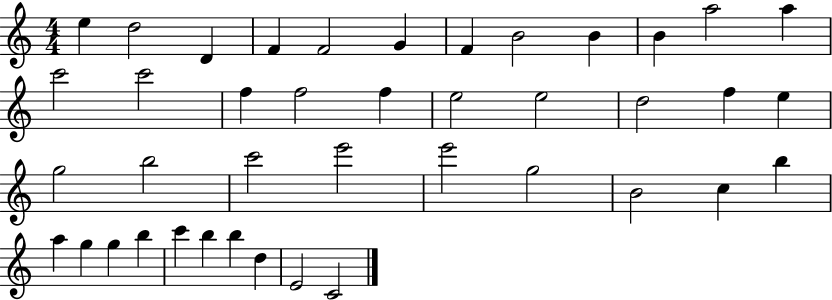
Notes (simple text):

E5/q D5/h D4/q F4/q F4/h G4/q F4/q B4/h B4/q B4/q A5/h A5/q C6/h C6/h F5/q F5/h F5/q E5/h E5/h D5/h F5/q E5/q G5/h B5/h C6/h E6/h E6/h G5/h B4/h C5/q B5/q A5/q G5/q G5/q B5/q C6/q B5/q B5/q D5/q E4/h C4/h